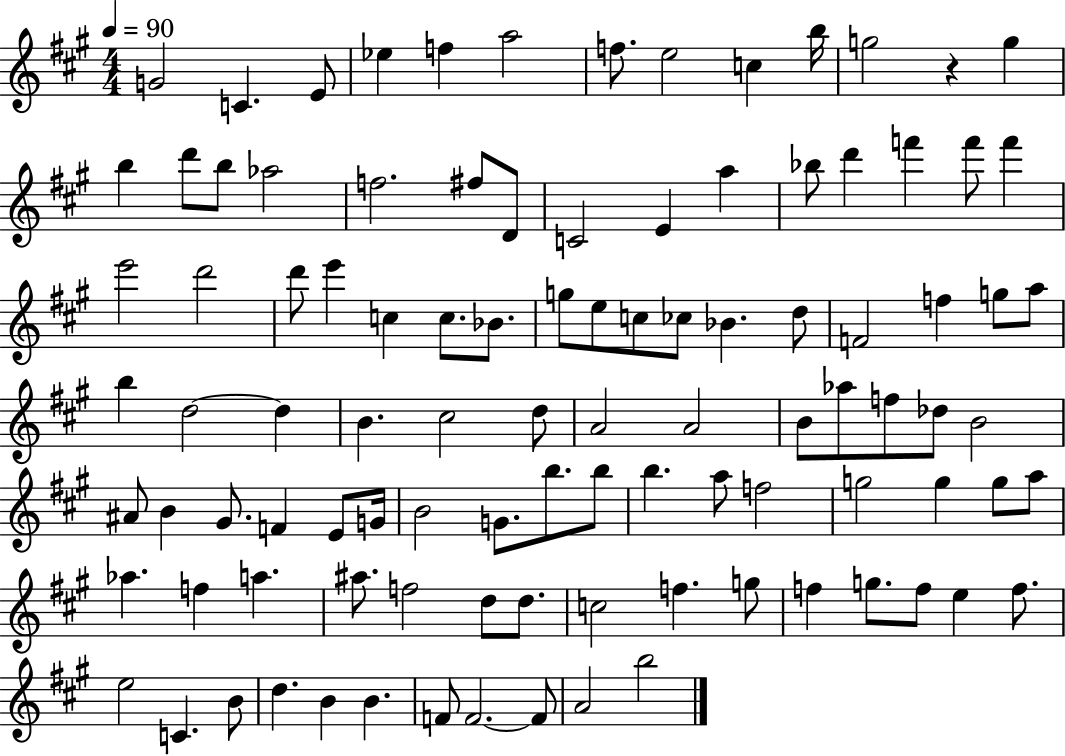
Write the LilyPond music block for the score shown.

{
  \clef treble
  \numericTimeSignature
  \time 4/4
  \key a \major
  \tempo 4 = 90
  g'2 c'4. e'8 | ees''4 f''4 a''2 | f''8. e''2 c''4 b''16 | g''2 r4 g''4 | \break b''4 d'''8 b''8 aes''2 | f''2. fis''8 d'8 | c'2 e'4 a''4 | bes''8 d'''4 f'''4 f'''8 f'''4 | \break e'''2 d'''2 | d'''8 e'''4 c''4 c''8. bes'8. | g''8 e''8 c''8 ces''8 bes'4. d''8 | f'2 f''4 g''8 a''8 | \break b''4 d''2~ d''4 | b'4. cis''2 d''8 | a'2 a'2 | b'8 aes''8 f''8 des''8 b'2 | \break ais'8 b'4 gis'8. f'4 e'8 g'16 | b'2 g'8. b''8. b''8 | b''4. a''8 f''2 | g''2 g''4 g''8 a''8 | \break aes''4. f''4 a''4. | ais''8. f''2 d''8 d''8. | c''2 f''4. g''8 | f''4 g''8. f''8 e''4 f''8. | \break e''2 c'4. b'8 | d''4. b'4 b'4. | f'8 f'2.~ f'8 | a'2 b''2 | \break \bar "|."
}